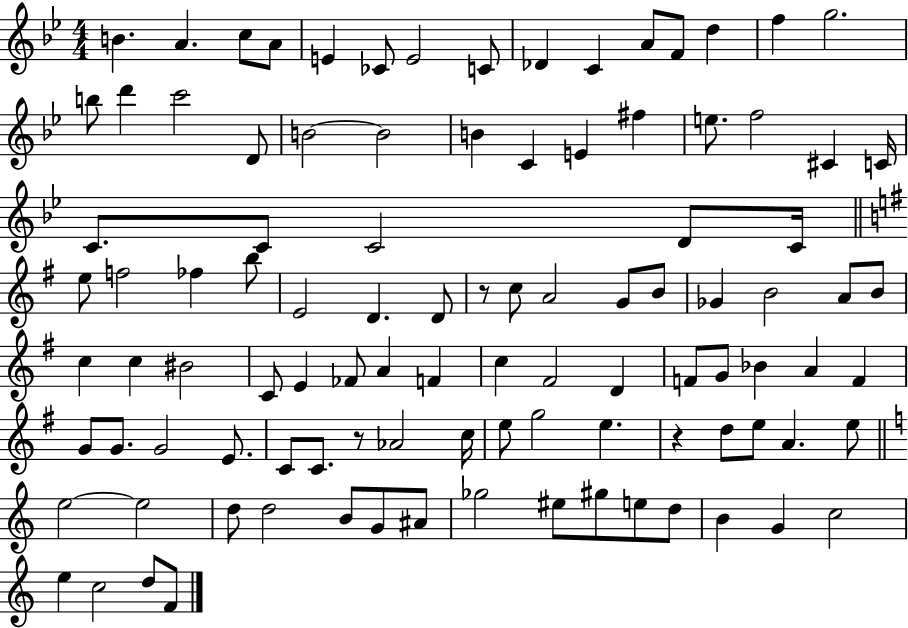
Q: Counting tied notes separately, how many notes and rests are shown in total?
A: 102